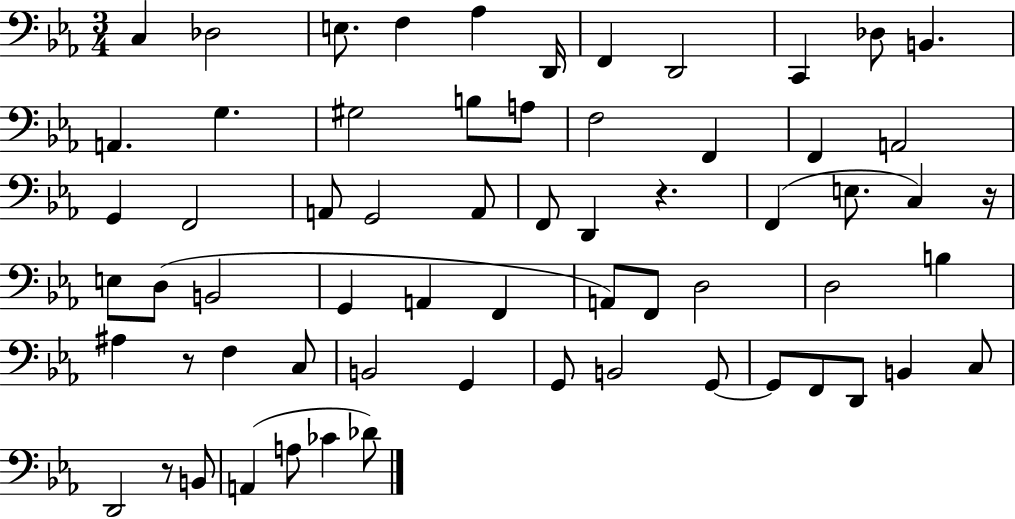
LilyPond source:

{
  \clef bass
  \numericTimeSignature
  \time 3/4
  \key ees \major
  c4 des2 | e8. f4 aes4 d,16 | f,4 d,2 | c,4 des8 b,4. | \break a,4. g4. | gis2 b8 a8 | f2 f,4 | f,4 a,2 | \break g,4 f,2 | a,8 g,2 a,8 | f,8 d,4 r4. | f,4( e8. c4) r16 | \break e8 d8( b,2 | g,4 a,4 f,4 | a,8) f,8 d2 | d2 b4 | \break ais4 r8 f4 c8 | b,2 g,4 | g,8 b,2 g,8~ | g,8 f,8 d,8 b,4 c8 | \break d,2 r8 b,8 | a,4( a8 ces'4 des'8) | \bar "|."
}